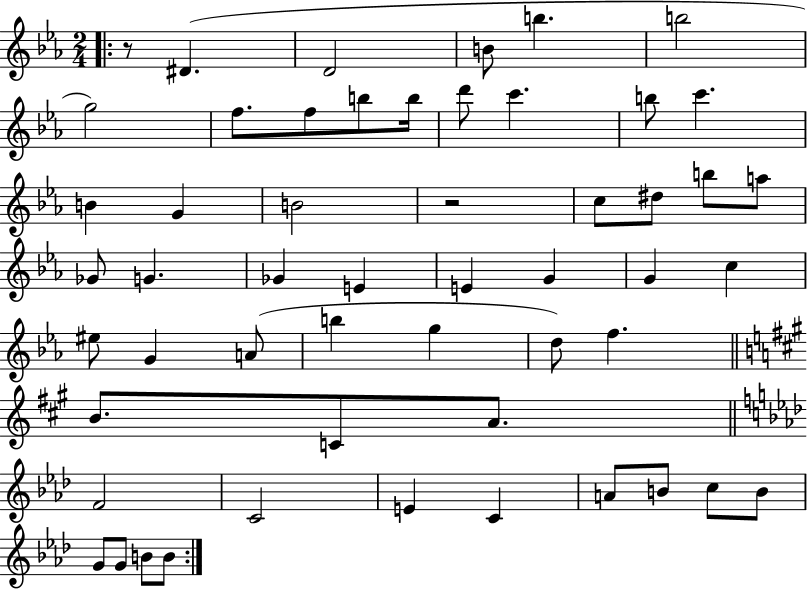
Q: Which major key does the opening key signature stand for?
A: Eb major